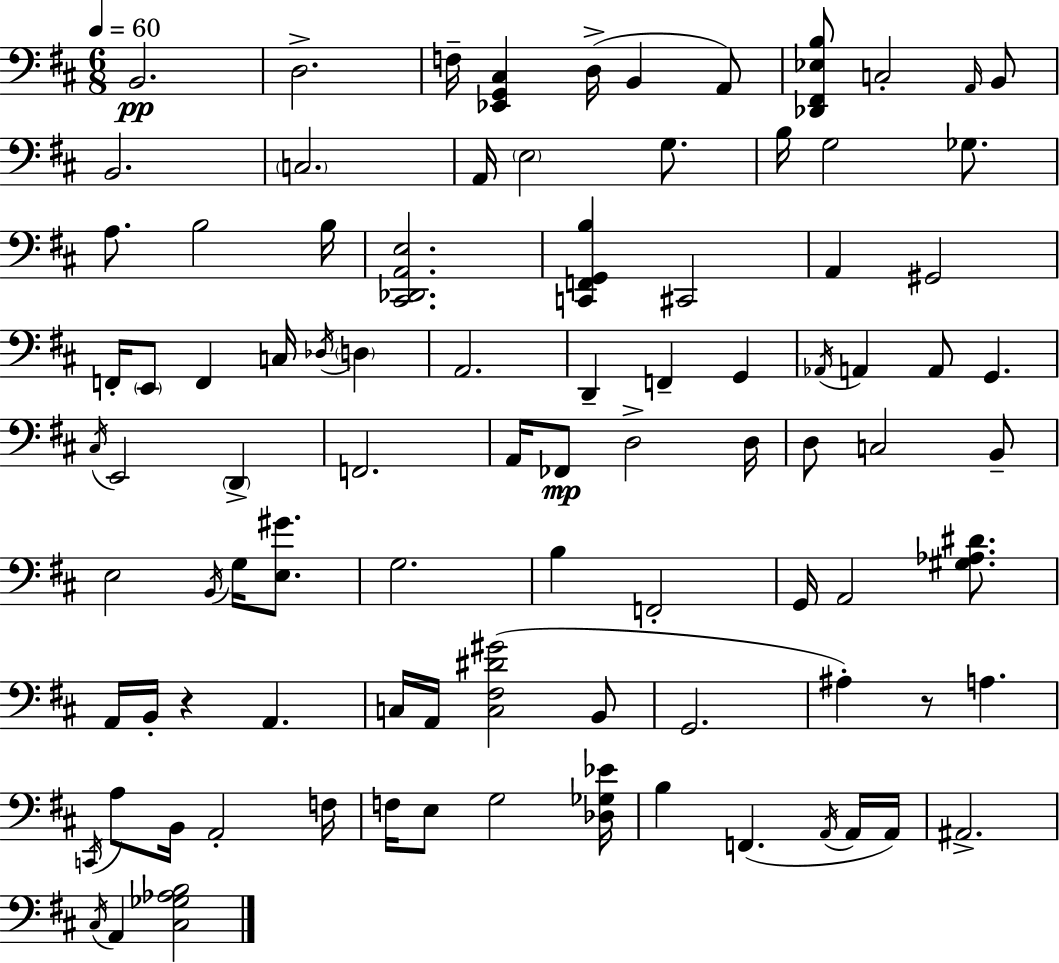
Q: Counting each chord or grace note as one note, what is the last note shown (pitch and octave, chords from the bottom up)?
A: [C#3,Gb3,Ab3,B3]